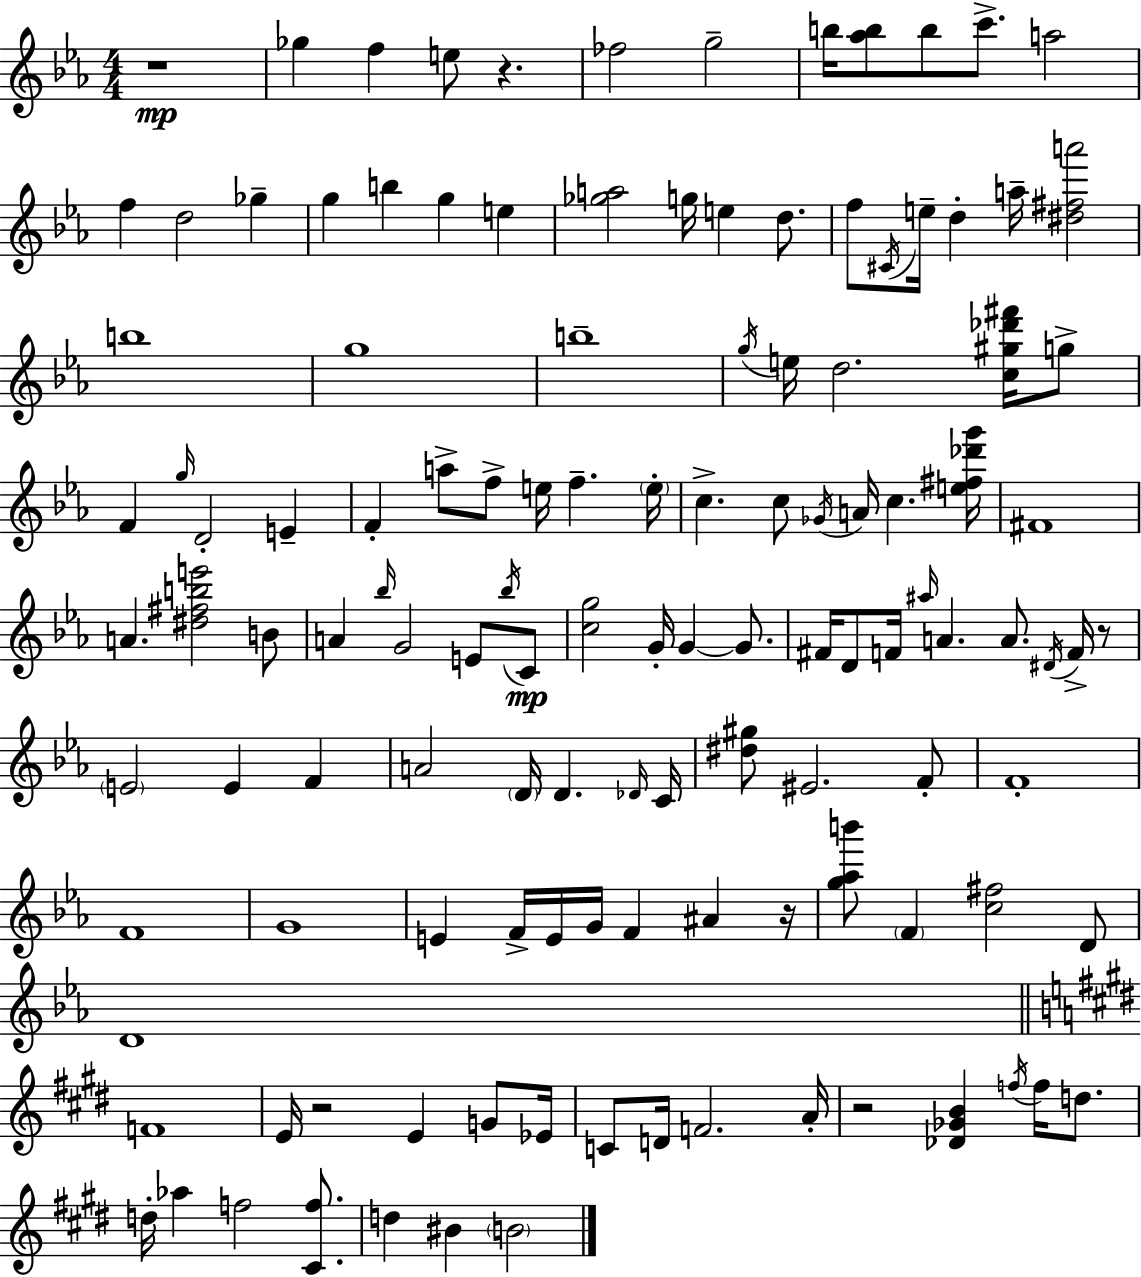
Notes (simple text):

R/w Gb5/q F5/q E5/e R/q. Fb5/h G5/h B5/s [Ab5,B5]/e B5/e C6/e. A5/h F5/q D5/h Gb5/q G5/q B5/q G5/q E5/q [Gb5,A5]/h G5/s E5/q D5/e. F5/e {C#4/s} E5/s D5/q A5/s [D#5,F#5,A6]/h B5/w G5/w B5/w {G5/s} E5/s D5/h. [C5,G#5,Db6,F#6]/s G5/e F4/q {G5/s} D4/h E4/q F4/q A5/e F5/e E5/s F5/q. E5/s C5/q. C5/e {Gb4/s} A4/s C5/q. [E5,F#5,Db6,G6]/s F#4/w A4/q. [D#5,F#5,B5,E6]/h B4/e A4/q {Bb5/s} G4/h E4/e {Bb5/s} C4/e [C5,G5]/h G4/s G4/q G4/e. F#4/s D4/e F4/s {A#5/s} A4/q. A4/e. {D#4/s} F4/s R/e E4/h E4/q F4/q A4/h D4/s D4/q. {Db4/s} C4/s [D#5,G#5]/e E#4/h. F4/e F4/w F4/w G4/w E4/q F4/s E4/s G4/s F4/q A#4/q R/s [G5,Ab5,B6]/e F4/q [C5,F#5]/h D4/e D4/w F4/w E4/s R/h E4/q G4/e Eb4/s C4/e D4/s F4/h. A4/s R/h [Db4,Gb4,B4]/q {F5/s} F5/s D5/e. D5/s Ab5/q F5/h [C#4,F5]/e. D5/q B#4/q B4/h